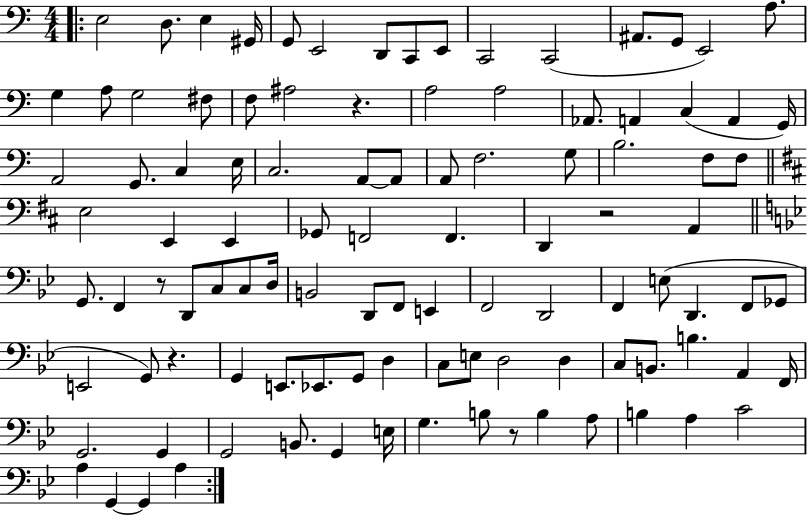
E3/h D3/e. E3/q G#2/s G2/e E2/h D2/e C2/e E2/e C2/h C2/h A#2/e. G2/e E2/h A3/e. G3/q A3/e G3/h F#3/e F3/e A#3/h R/q. A3/h A3/h Ab2/e. A2/q C3/q A2/q G2/s A2/h G2/e. C3/q E3/s C3/h. A2/e A2/e A2/e F3/h. G3/e B3/h. F3/e F3/e E3/h E2/q E2/q Gb2/e F2/h F2/q. D2/q R/h A2/q G2/e. F2/q R/e D2/e C3/e C3/e D3/s B2/h D2/e F2/e E2/q F2/h D2/h F2/q E3/e D2/q. F2/e Gb2/e E2/h G2/e R/q. G2/q E2/e. Eb2/e. G2/e D3/q C3/e E3/e D3/h D3/q C3/e B2/e. B3/q. A2/q F2/s G2/h. G2/q G2/h B2/e. G2/q E3/s G3/q. B3/e R/e B3/q A3/e B3/q A3/q C4/h A3/q G2/q G2/q A3/q